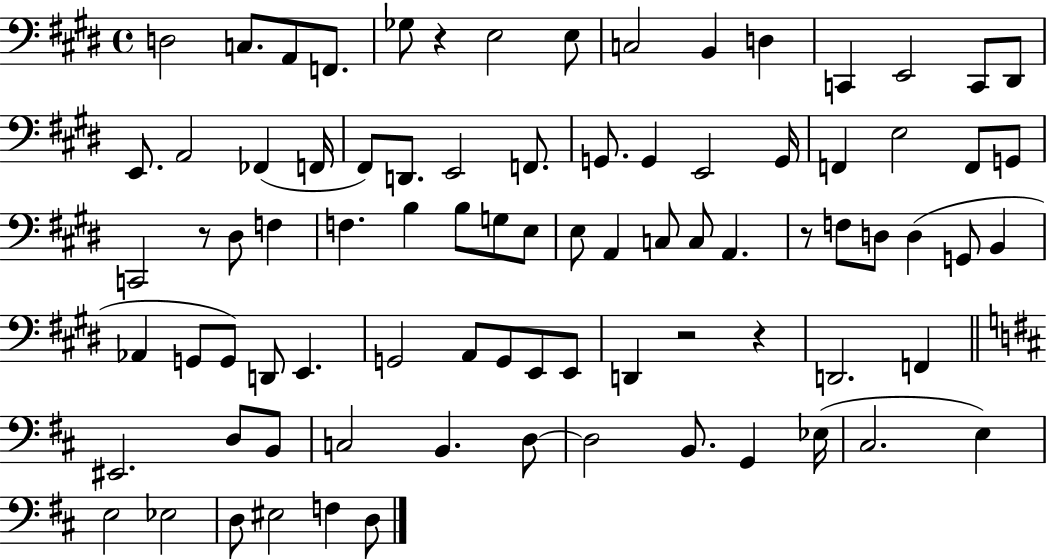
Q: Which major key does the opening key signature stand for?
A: E major